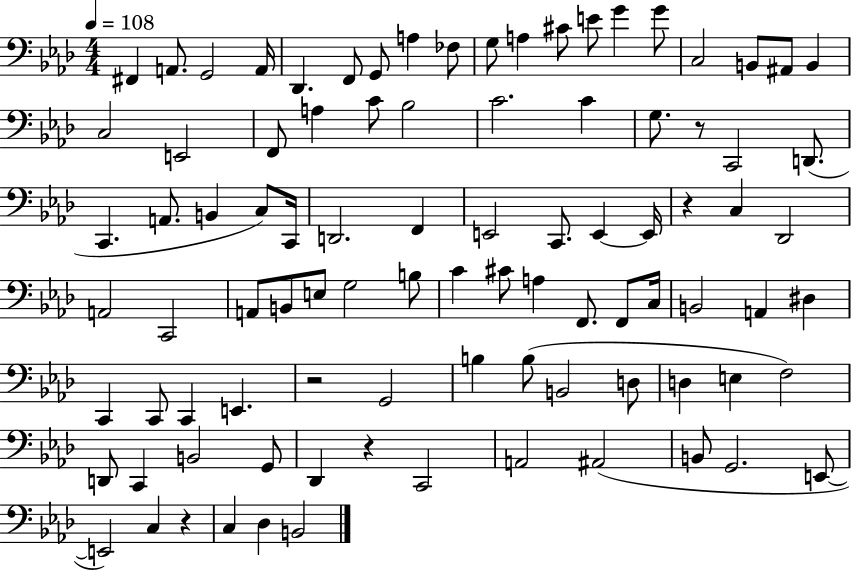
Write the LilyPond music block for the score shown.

{
  \clef bass
  \numericTimeSignature
  \time 4/4
  \key aes \major
  \tempo 4 = 108
  fis,4 a,8. g,2 a,16 | des,4. f,8 g,8 a4 fes8 | g8 a4 cis'8 e'8 g'4 g'8 | c2 b,8 ais,8 b,4 | \break c2 e,2 | f,8 a4 c'8 bes2 | c'2. c'4 | g8. r8 c,2 d,8.( | \break c,4. a,8. b,4 c8) c,16 | d,2. f,4 | e,2 c,8. e,4~ e,16 | r4 c4 des,2 | \break a,2 c,2 | a,8 b,8 e8 g2 b8 | c'4 cis'8 a4 f,8. f,8 c16 | b,2 a,4 dis4 | \break c,4 c,8 c,4 e,4. | r2 g,2 | b4 b8( b,2 d8 | d4 e4 f2) | \break d,8 c,4 b,2 g,8 | des,4 r4 c,2 | a,2 ais,2( | b,8 g,2. e,8~ | \break e,2) c4 r4 | c4 des4 b,2 | \bar "|."
}